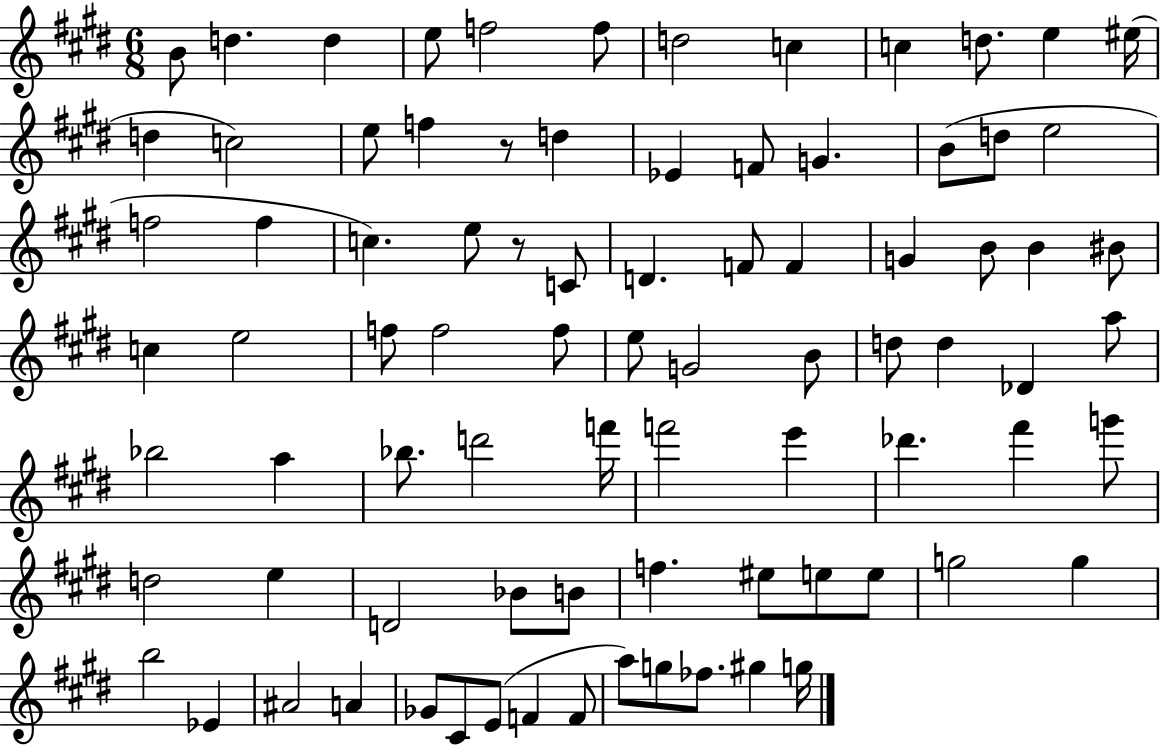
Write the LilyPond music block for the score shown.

{
  \clef treble
  \numericTimeSignature
  \time 6/8
  \key e \major
  b'8 d''4. d''4 | e''8 f''2 f''8 | d''2 c''4 | c''4 d''8. e''4 eis''16( | \break d''4 c''2) | e''8 f''4 r8 d''4 | ees'4 f'8 g'4. | b'8( d''8 e''2 | \break f''2 f''4 | c''4.) e''8 r8 c'8 | d'4. f'8 f'4 | g'4 b'8 b'4 bis'8 | \break c''4 e''2 | f''8 f''2 f''8 | e''8 g'2 b'8 | d''8 d''4 des'4 a''8 | \break bes''2 a''4 | bes''8. d'''2 f'''16 | f'''2 e'''4 | des'''4. fis'''4 g'''8 | \break d''2 e''4 | d'2 bes'8 b'8 | f''4. eis''8 e''8 e''8 | g''2 g''4 | \break b''2 ees'4 | ais'2 a'4 | ges'8 cis'8 e'8( f'4 f'8 | a''8) g''8 fes''8. gis''4 g''16 | \break \bar "|."
}